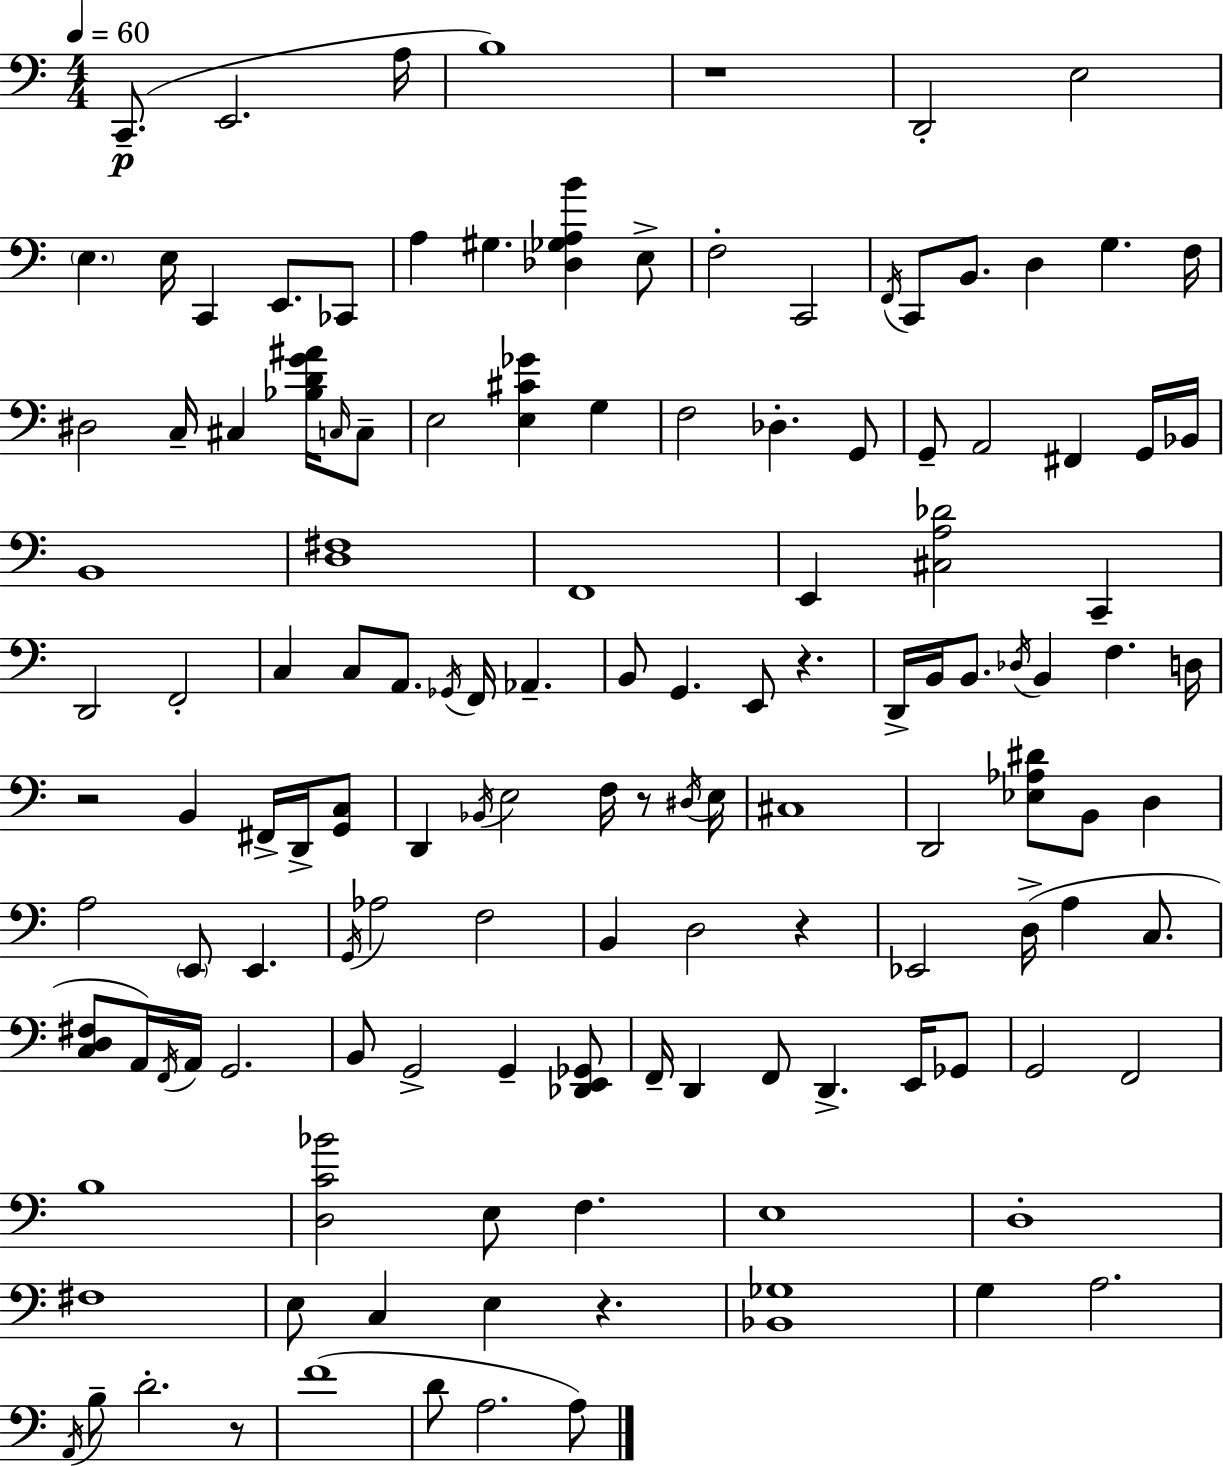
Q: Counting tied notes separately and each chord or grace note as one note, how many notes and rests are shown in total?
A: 135